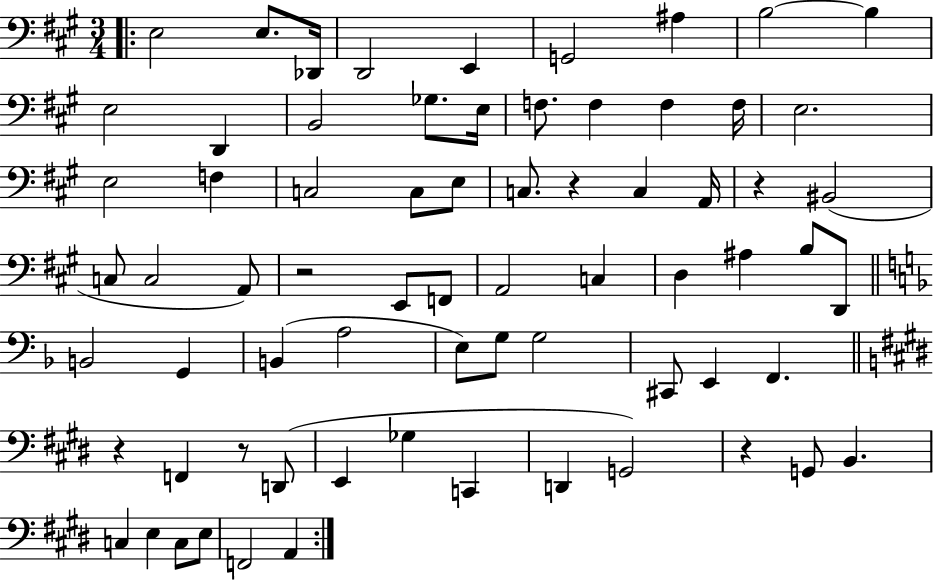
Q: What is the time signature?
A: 3/4